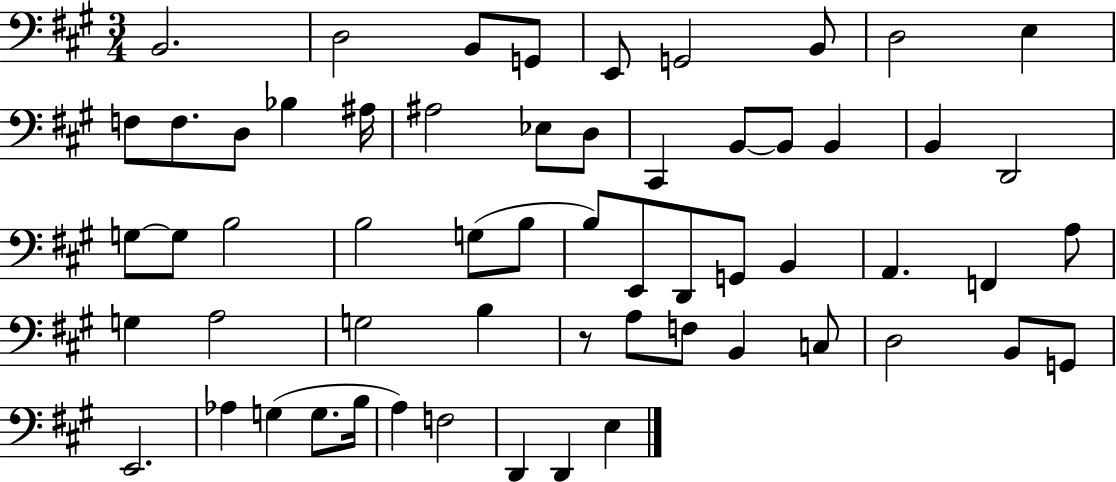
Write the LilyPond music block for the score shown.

{
  \clef bass
  \numericTimeSignature
  \time 3/4
  \key a \major
  b,2. | d2 b,8 g,8 | e,8 g,2 b,8 | d2 e4 | \break f8 f8. d8 bes4 ais16 | ais2 ees8 d8 | cis,4 b,8~ b,8 b,4 | b,4 d,2 | \break g8~ g8 b2 | b2 g8( b8 | b8) e,8 d,8 g,8 b,4 | a,4. f,4 a8 | \break g4 a2 | g2 b4 | r8 a8 f8 b,4 c8 | d2 b,8 g,8 | \break e,2. | aes4 g4( g8. b16 | a4) f2 | d,4 d,4 e4 | \break \bar "|."
}